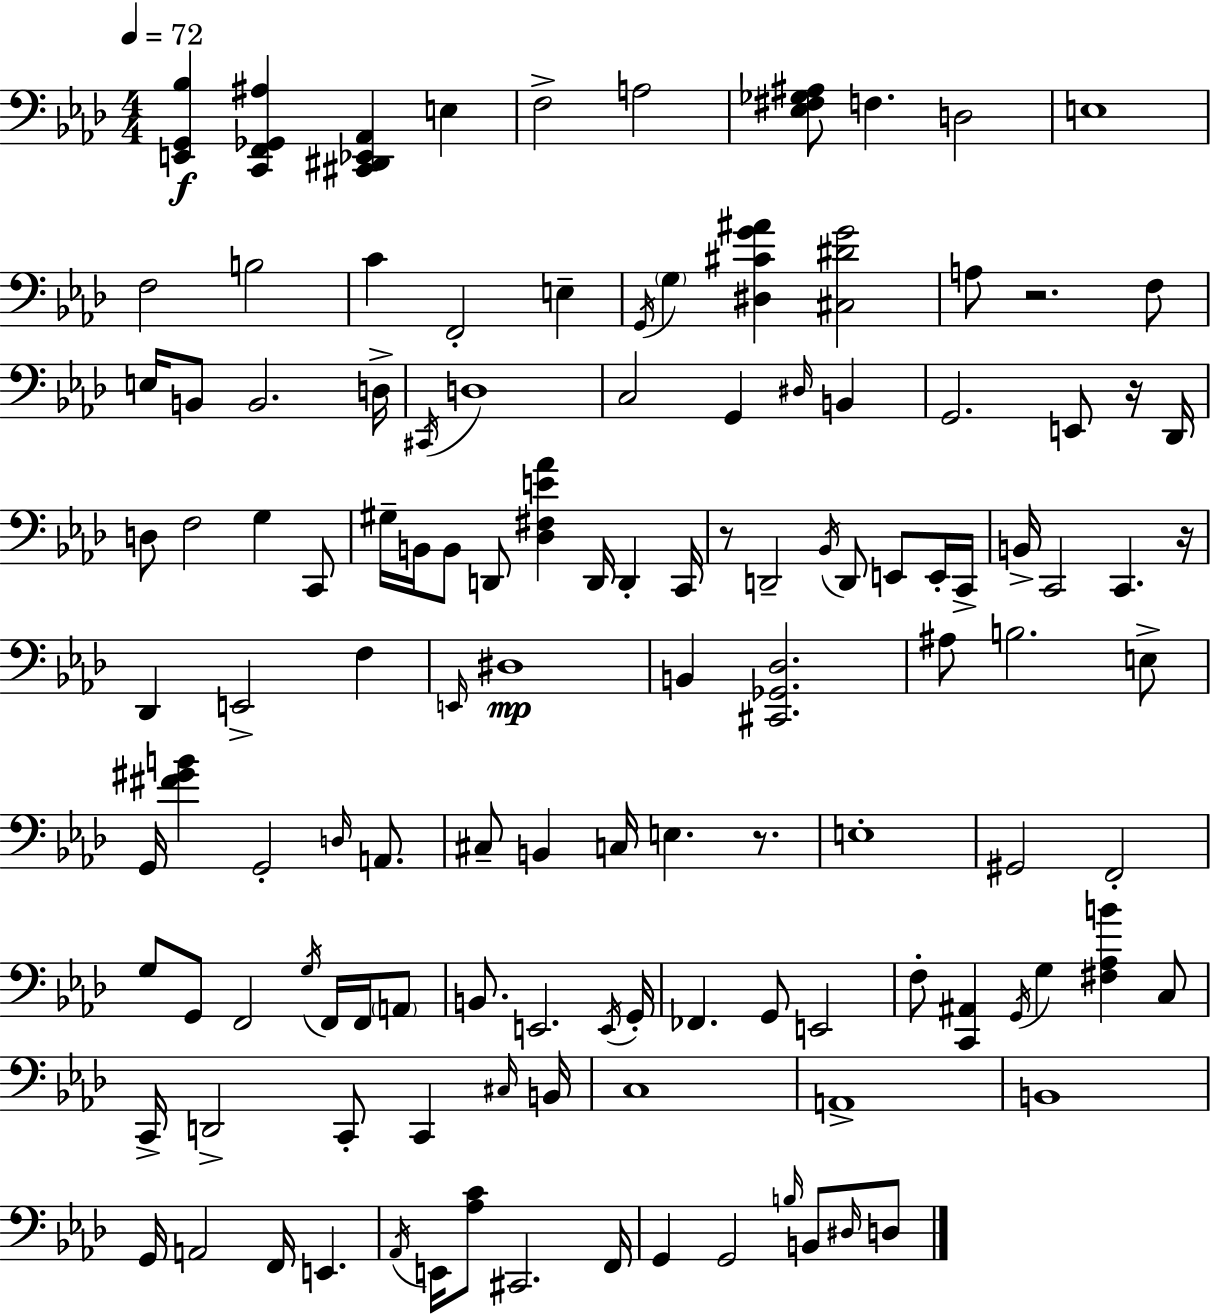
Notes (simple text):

[E2,G2,Bb3]/q [C2,F2,Gb2,A#3]/q [C#2,D#2,Eb2,Ab2]/q E3/q F3/h A3/h [Eb3,F#3,Gb3,A#3]/e F3/q. D3/h E3/w F3/h B3/h C4/q F2/h E3/q {G2/s} G3/q [D#3,C#4,G4,A#4]/q [C#3,D#4,G4]/h A3/e R/h. F3/e E3/s B2/e B2/h. D3/s {C#2/s} D3/w C3/h G2/q {D#3/s} B2/q G2/h. E2/e R/s Db2/s D3/e F3/h G3/q C2/e G#3/s B2/s B2/e D2/e [Db3,F#3,E4,Ab4]/q D2/s D2/q C2/s R/e D2/h {Bb2/s} D2/e E2/e E2/s C2/s B2/s C2/h C2/q. R/s Db2/q E2/h F3/q {E2/s} D#3/w B2/q [C#2,Gb2,Db3]/h. A#3/e B3/h. E3/e G2/s [F#4,G#4,B4]/q G2/h {D3/s} A2/e. C#3/e B2/q C3/s E3/q. R/e. E3/w G#2/h F2/h G3/e G2/e F2/h {G3/s} F2/s F2/s A2/e B2/e. E2/h. {E2/s} G2/s Fb2/q. G2/e E2/h F3/e [C2,A#2]/q {G2/s} G3/q [F#3,Ab3,B4]/q C3/e C2/s D2/h C2/e C2/q {C#3/s} B2/s C3/w A2/w B2/w G2/s A2/h F2/s E2/q. {Ab2/s} E2/s [Ab3,C4]/e C#2/h. F2/s G2/q G2/h {B3/s} B2/e {D#3/s} D3/e